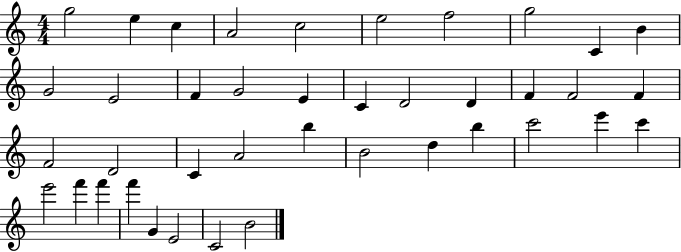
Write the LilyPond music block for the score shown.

{
  \clef treble
  \numericTimeSignature
  \time 4/4
  \key c \major
  g''2 e''4 c''4 | a'2 c''2 | e''2 f''2 | g''2 c'4 b'4 | \break g'2 e'2 | f'4 g'2 e'4 | c'4 d'2 d'4 | f'4 f'2 f'4 | \break f'2 d'2 | c'4 a'2 b''4 | b'2 d''4 b''4 | c'''2 e'''4 c'''4 | \break e'''2 f'''4 f'''4 | f'''4 g'4 e'2 | c'2 b'2 | \bar "|."
}